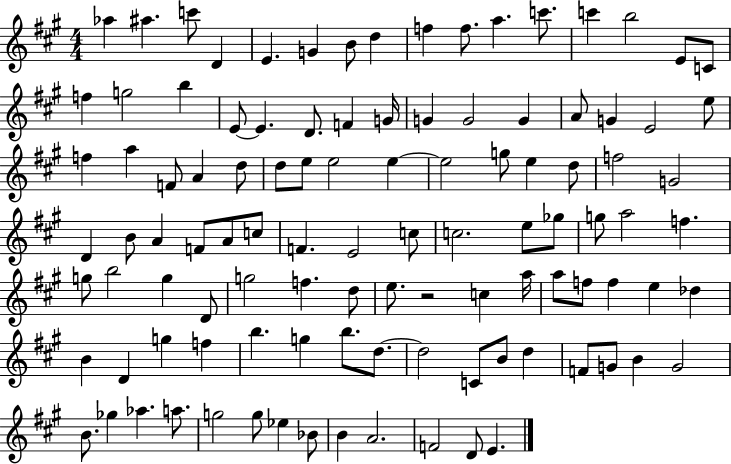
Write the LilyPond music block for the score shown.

{
  \clef treble
  \numericTimeSignature
  \time 4/4
  \key a \major
  aes''4 ais''4. c'''8 d'4 | e'4. g'4 b'8 d''4 | f''4 f''8. a''4. c'''8. | c'''4 b''2 e'8 c'8 | \break f''4 g''2 b''4 | e'8~ e'4. d'8. f'4 g'16 | g'4 g'2 g'4 | a'8 g'4 e'2 e''8 | \break f''4 a''4 f'8 a'4 d''8 | d''8 e''8 e''2 e''4~ | e''2 g''8 e''4 d''8 | f''2 g'2 | \break d'4 b'8 a'4 f'8 a'8 c''8 | f'4. e'2 c''8 | c''2. e''8 ges''8 | g''8 a''2 f''4. | \break g''8 b''2 g''4 d'8 | g''2 f''4. d''8 | e''8. r2 c''4 a''16 | a''8 f''8 f''4 e''4 des''4 | \break b'4 d'4 g''4 f''4 | b''4. g''4 b''8. d''8.~ | d''2 c'8 b'8 d''4 | f'8 g'8 b'4 g'2 | \break b'8. ges''4 aes''4. a''8. | g''2 g''8 ees''4 bes'8 | b'4 a'2. | f'2 d'8 e'4. | \break \bar "|."
}